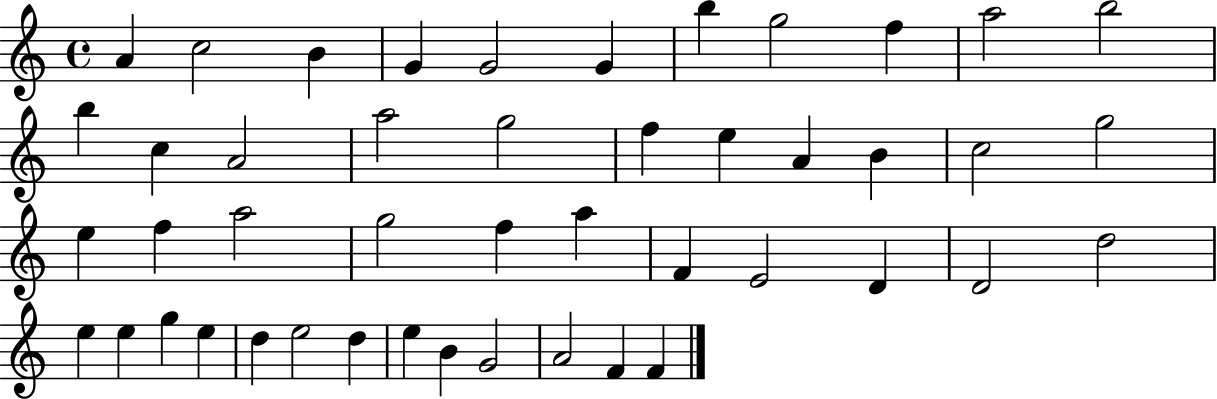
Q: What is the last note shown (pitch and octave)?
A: F4